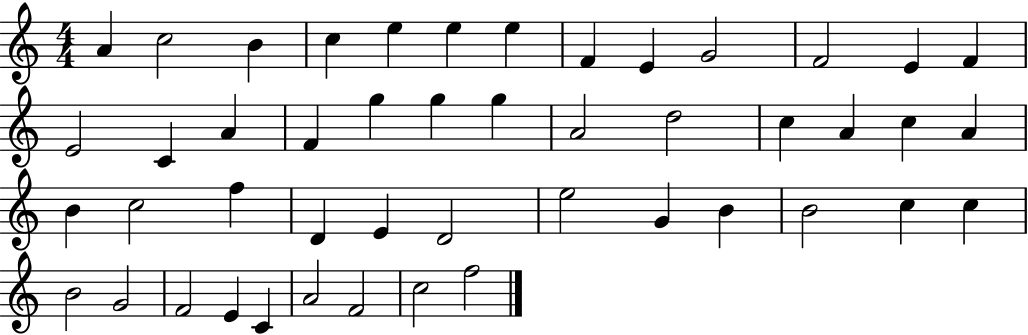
A4/q C5/h B4/q C5/q E5/q E5/q E5/q F4/q E4/q G4/h F4/h E4/q F4/q E4/h C4/q A4/q F4/q G5/q G5/q G5/q A4/h D5/h C5/q A4/q C5/q A4/q B4/q C5/h F5/q D4/q E4/q D4/h E5/h G4/q B4/q B4/h C5/q C5/q B4/h G4/h F4/h E4/q C4/q A4/h F4/h C5/h F5/h